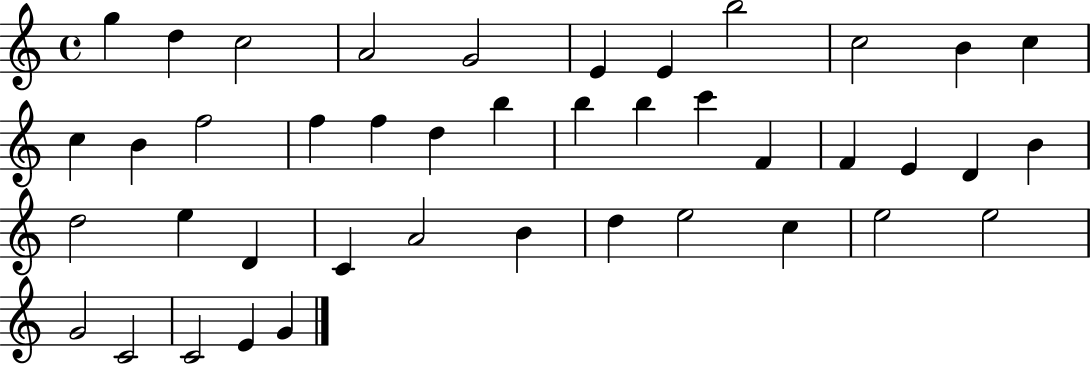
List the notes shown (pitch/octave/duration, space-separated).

G5/q D5/q C5/h A4/h G4/h E4/q E4/q B5/h C5/h B4/q C5/q C5/q B4/q F5/h F5/q F5/q D5/q B5/q B5/q B5/q C6/q F4/q F4/q E4/q D4/q B4/q D5/h E5/q D4/q C4/q A4/h B4/q D5/q E5/h C5/q E5/h E5/h G4/h C4/h C4/h E4/q G4/q